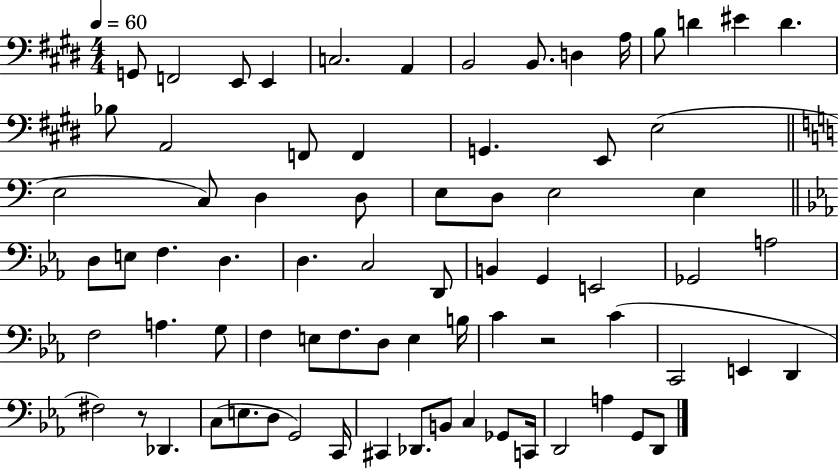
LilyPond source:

{
  \clef bass
  \numericTimeSignature
  \time 4/4
  \key e \major
  \tempo 4 = 60
  g,8 f,2 e,8 e,4 | c2. a,4 | b,2 b,8. d4 a16 | b8 d'4 eis'4 d'4. | \break bes8 a,2 f,8 f,4 | g,4. e,8 e2( | \bar "||" \break \key c \major e2 c8) d4 d8 | e8 d8 e2 e4 | \bar "||" \break \key ees \major d8 e8 f4. d4. | d4. c2 d,8 | b,4 g,4 e,2 | ges,2 a2 | \break f2 a4. g8 | f4 e8 f8. d8 e4 b16 | c'4 r2 c'4( | c,2 e,4 d,4 | \break fis2) r8 des,4. | c8( e8. d8 g,2) c,16 | cis,4 des,8. b,8 c4 ges,8 c,16 | d,2 a4 g,8 d,8 | \break \bar "|."
}